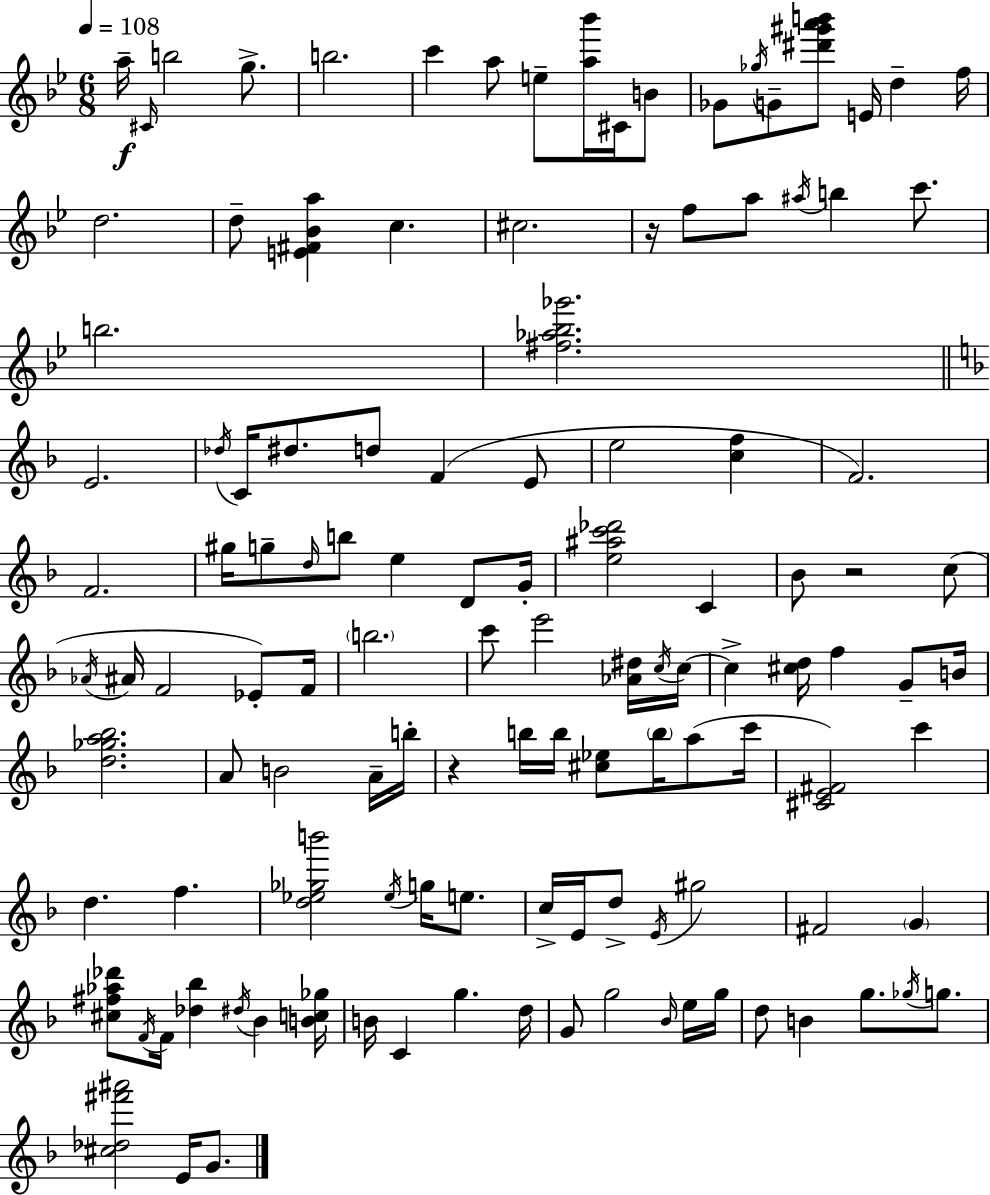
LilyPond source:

{
  \clef treble
  \numericTimeSignature
  \time 6/8
  \key g \minor
  \tempo 4 = 108
  a''16--\f \grace { cis'16 } b''2 g''8.-> | b''2. | c'''4 a''8 e''8-- <a'' bes'''>16 cis'16 b'8 | ges'8 \acciaccatura { ges''16 } g'8-- <dis''' gis''' a''' b'''>8 e'16 d''4-- f''16 | \break d''2. | d''8-- <e' fis' bes' a''>4 c''4. | cis''2. | r16 f''8 a''8 \acciaccatura { ais''16 } b''4 c'''8. | \break b''2. | <fis'' aes'' bes'' ges'''>2. | \bar "||" \break \key f \major e'2. | \acciaccatura { des''16 } c'16 dis''8. d''8 f'4( e'8 | e''2 <c'' f''>4 | f'2.) | \break f'2. | gis''16 g''8-- \grace { d''16 } b''8 e''4 d'8 g'16-. | <e'' ais'' c''' des'''>2 c'4 | bes'8 r2 c''8( | \break \acciaccatura { aes'16 } ais'16 f'2 ees'8-.) f'16 | \parenthesize b''2. | c'''8 e'''2 <aes' dis''>16 \acciaccatura { c''16 } c''16~ | c''4-> <cis'' d''>16 f''4 g'8-- b'16 | \break <d'' ges'' a'' bes''>2. | a'8 b'2 a'16-- b''16-. | r4 b''16 b''16 <cis'' ees''>8 \parenthesize b''16 a''8( c'''16 | <cis' e' fis'>2) c'''4 | \break d''4. f''4. | <d'' ees'' ges'' b'''>2 \acciaccatura { ees''16 } g''16 e''8. | c''16-> e'16 d''8-> \acciaccatura { e'16 } gis''2 | fis'2 \parenthesize g'4 | \break <cis'' fis'' aes'' des'''>8 \acciaccatura { f'16 } f'16 <des'' bes''>4 \acciaccatura { dis''16 } bes'4 <b' c'' ges''>16 | b'16 c'4 g''4. d''16 | g'8 g''2 \grace { bes'16 } e''16 g''16 | d''8 b'4 g''8. \acciaccatura { ges''16 } g''8. | \break <cis'' des'' fis''' ais'''>2 e'16 g'8. | \bar "|."
}